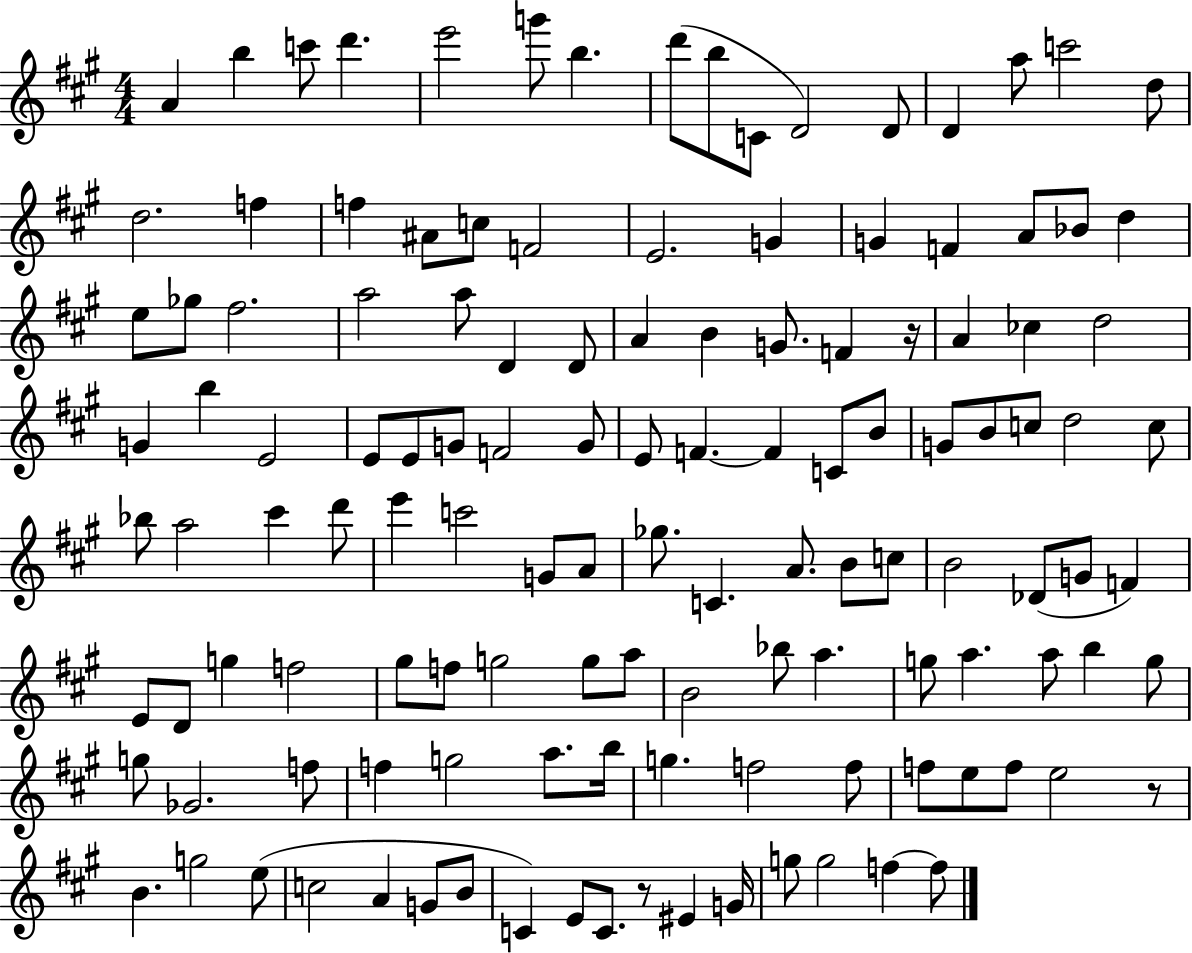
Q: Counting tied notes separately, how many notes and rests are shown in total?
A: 128